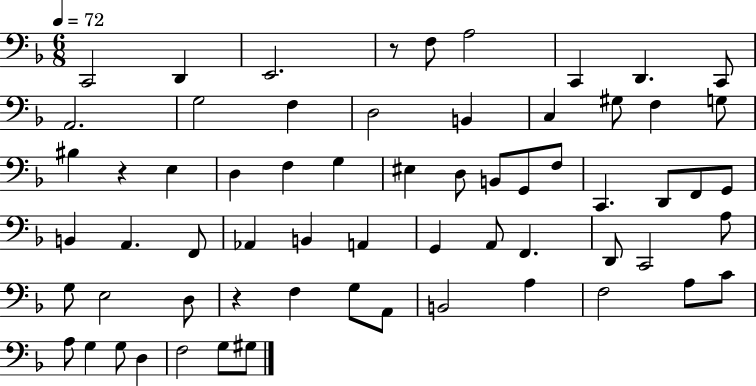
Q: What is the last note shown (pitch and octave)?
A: G#3